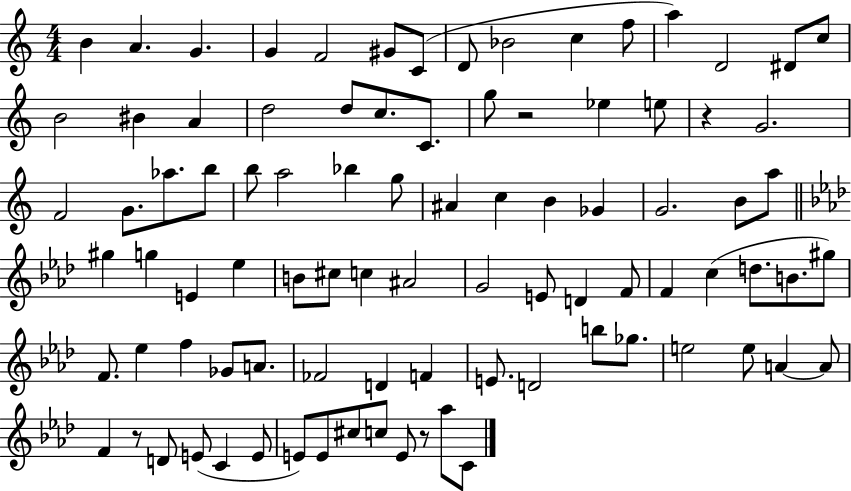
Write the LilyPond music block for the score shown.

{
  \clef treble
  \numericTimeSignature
  \time 4/4
  \key c \major
  b'4 a'4. g'4. | g'4 f'2 gis'8 c'8( | d'8 bes'2 c''4 f''8 | a''4) d'2 dis'8 c''8 | \break b'2 bis'4 a'4 | d''2 d''8 c''8. c'8. | g''8 r2 ees''4 e''8 | r4 g'2. | \break f'2 g'8. aes''8. b''8 | b''8 a''2 bes''4 g''8 | ais'4 c''4 b'4 ges'4 | g'2. b'8 a''8 | \break \bar "||" \break \key aes \major gis''4 g''4 e'4 ees''4 | b'8 cis''8 c''4 ais'2 | g'2 e'8 d'4 f'8 | f'4 c''4( d''8. b'8. gis''8) | \break f'8. ees''4 f''4 ges'8 a'8. | fes'2 d'4 f'4 | e'8. d'2 b''8 ges''8. | e''2 e''8 a'4~ a'8 | \break f'4 r8 d'8 e'8( c'4 e'8 | e'8) e'8 cis''8 c''8 e'8 r8 aes''8 c'8 | \bar "|."
}